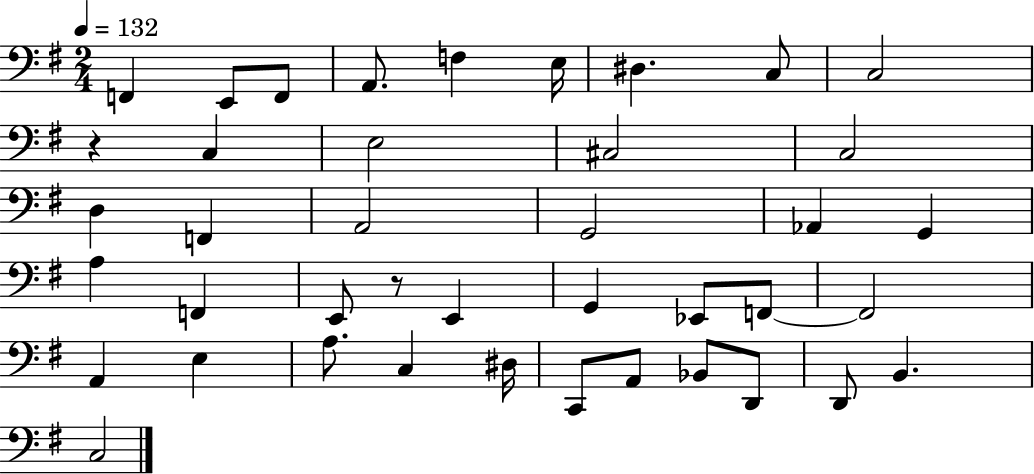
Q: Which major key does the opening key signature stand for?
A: G major